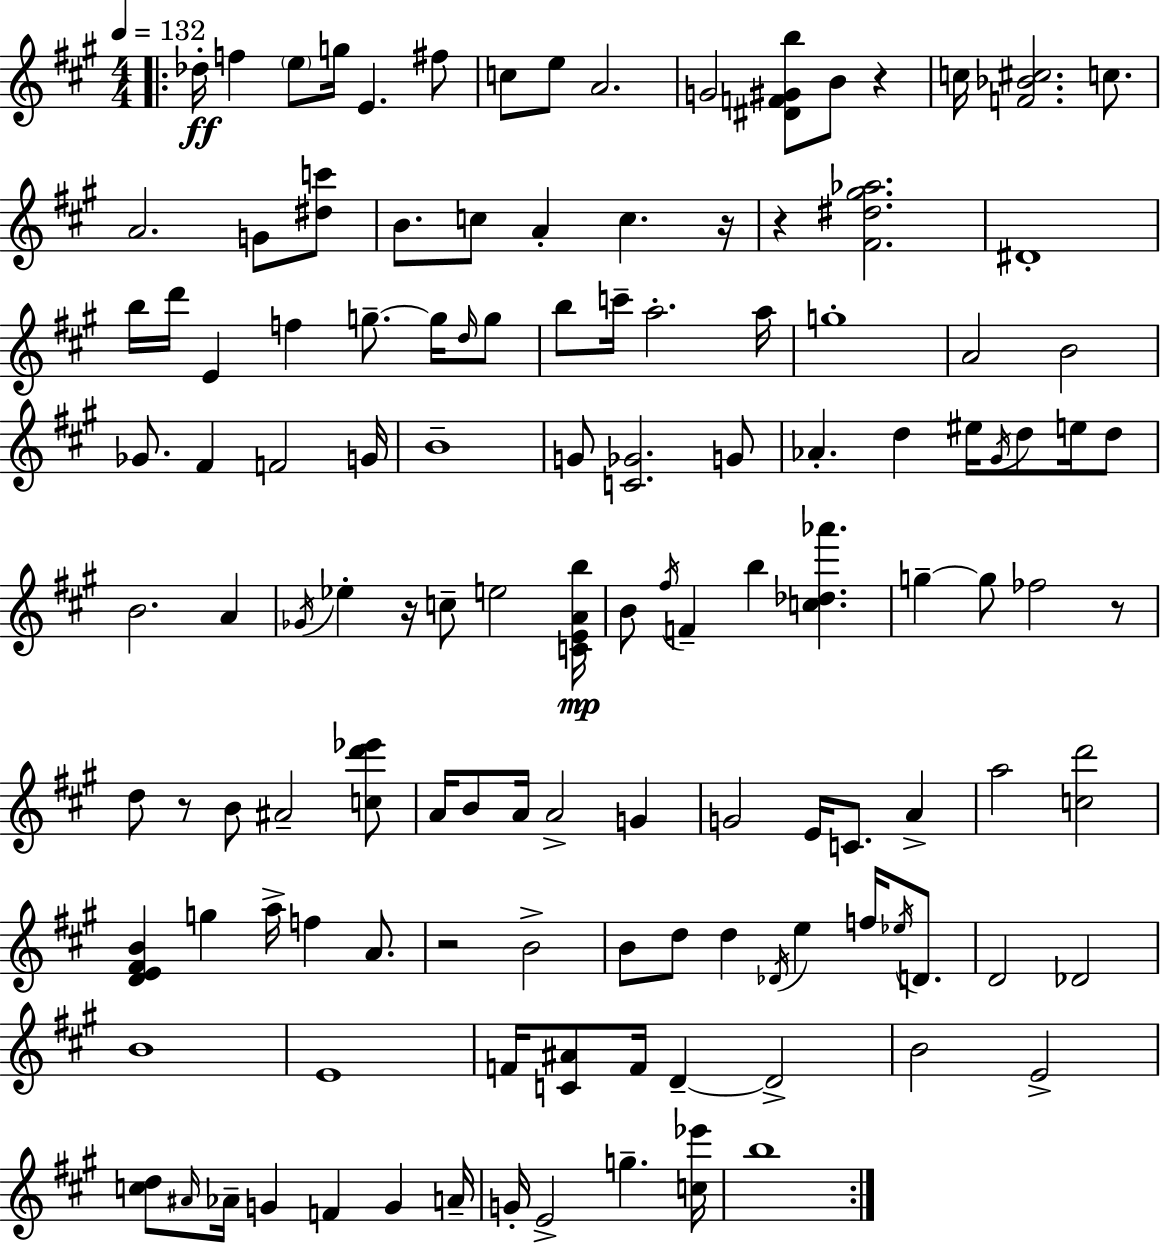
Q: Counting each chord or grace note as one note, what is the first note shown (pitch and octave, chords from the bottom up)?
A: Db5